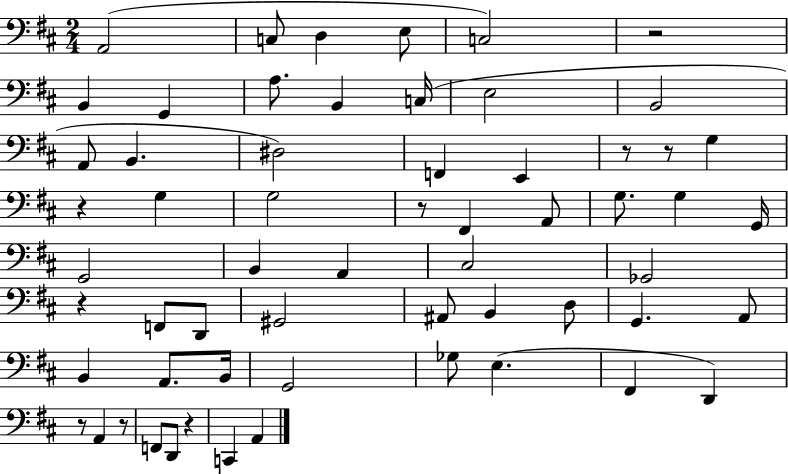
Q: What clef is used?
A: bass